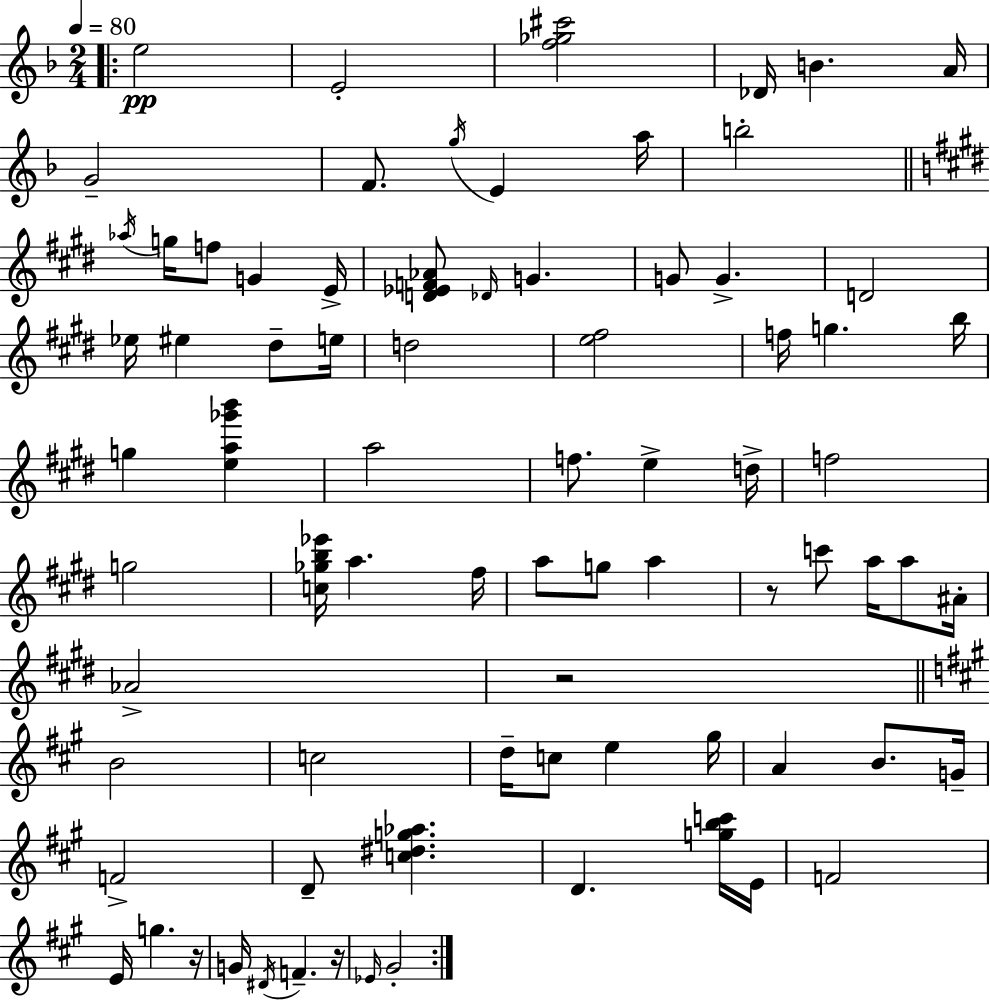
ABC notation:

X:1
T:
M:2/4
L:1/8
Q:1/4=80
K:F
|: !pp!e4 | .E4 | [f_g^c']4 | _D/2 =B3 A/2 |
!tenuto!G4 | F3/2 {/g/2} E2 a/2 | .=b4 ||
K:E
{/_a/2} =g/2 =f =G2 !accent!E/2 | [=D_E=F_A] {_D/2} =G3 | =G !accent!=G3 | =D4 |
_e/2 ^e2 !tenuto!d =e/2 | =d4 | [ef]4 | =f/2 =g3 b/2 |
=g2 [ea_g'b']2 | a4 | =f3/2 !accent!e2 !accent!=d/2 | =f4 |
=g4 | [=c_gb_e']/2 a3 f/2 | a =g a2 | z =c' a/2 a .^A/2 |
!accent!_A4 | z4 ||
K:A
B4 | =c4 | !tenuto!d/2 =c e2 g/2 | A2 B3/2 !tenuto!=G/2 |
!accent!=F4 | !tenuto!D [=c^d=g_a]3 | D3 [=gb=c']/2 E/2 | =F4 |
E/2 =g3 z/2 | =G/2 {/^D/2} !tenuto!=F3 z/2 | {_E/2} .G4 :|